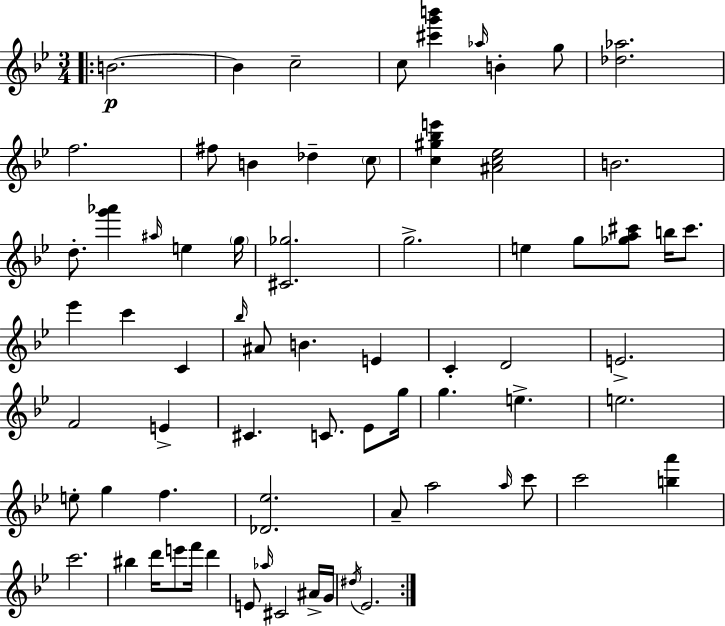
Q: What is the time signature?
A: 3/4